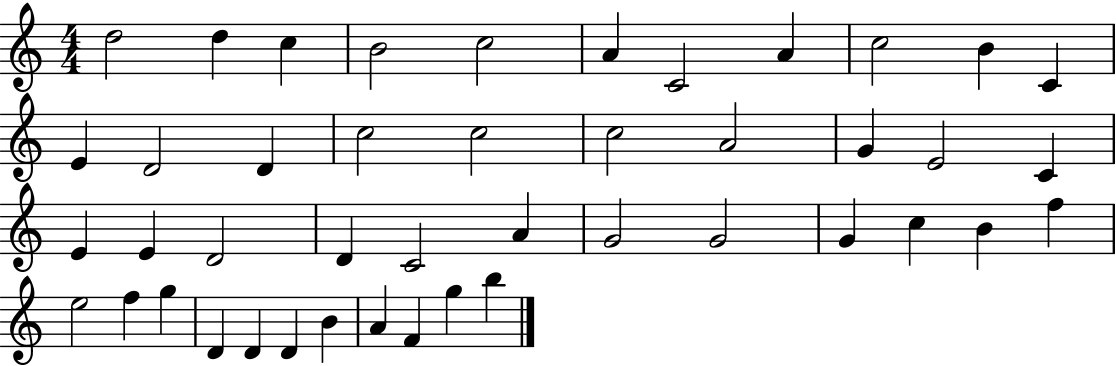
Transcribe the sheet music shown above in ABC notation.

X:1
T:
M:4/4
L:1/8
K:C
d4 d2 c2 | B4 c4 | A2 C4 A2 | c4 B2 C2 |
E2 D4 D2 | c4 c4 | c4 A4 | G2 E4 C2 |
E2 E2 D4 | D2 C4 A2 | G4 G4 | G2 c2 B2 f2 |
e4 f2 g2 | D2 D2 D2 B2 | A2 F2 g2 b2 |]